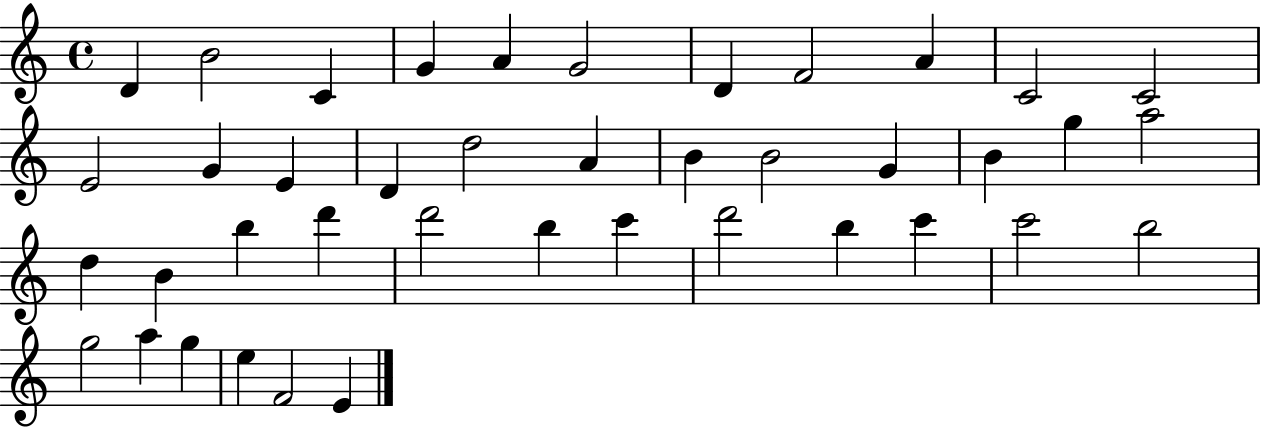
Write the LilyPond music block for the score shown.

{
  \clef treble
  \time 4/4
  \defaultTimeSignature
  \key c \major
  d'4 b'2 c'4 | g'4 a'4 g'2 | d'4 f'2 a'4 | c'2 c'2 | \break e'2 g'4 e'4 | d'4 d''2 a'4 | b'4 b'2 g'4 | b'4 g''4 a''2 | \break d''4 b'4 b''4 d'''4 | d'''2 b''4 c'''4 | d'''2 b''4 c'''4 | c'''2 b''2 | \break g''2 a''4 g''4 | e''4 f'2 e'4 | \bar "|."
}